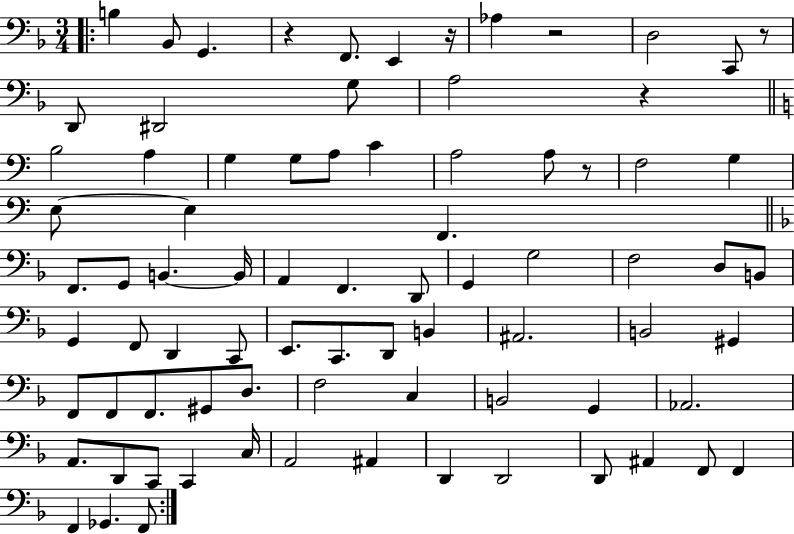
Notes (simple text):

B3/q Bb2/e G2/q. R/q F2/e. E2/q R/s Ab3/q R/h D3/h C2/e R/e D2/e D#2/h G3/e A3/h R/q B3/h A3/q G3/q G3/e A3/e C4/q A3/h A3/e R/e F3/h G3/q E3/e E3/q F2/q. F2/e. G2/e B2/q. B2/s A2/q F2/q. D2/e G2/q G3/h F3/h D3/e B2/e G2/q F2/e D2/q C2/e E2/e. C2/e. D2/e B2/q A#2/h. B2/h G#2/q F2/e F2/e F2/e. G#2/e D3/e. F3/h C3/q B2/h G2/q Ab2/h. A2/e. D2/e C2/e C2/q C3/s A2/h A#2/q D2/q D2/h D2/e A#2/q F2/e F2/q F2/q Gb2/q. F2/e